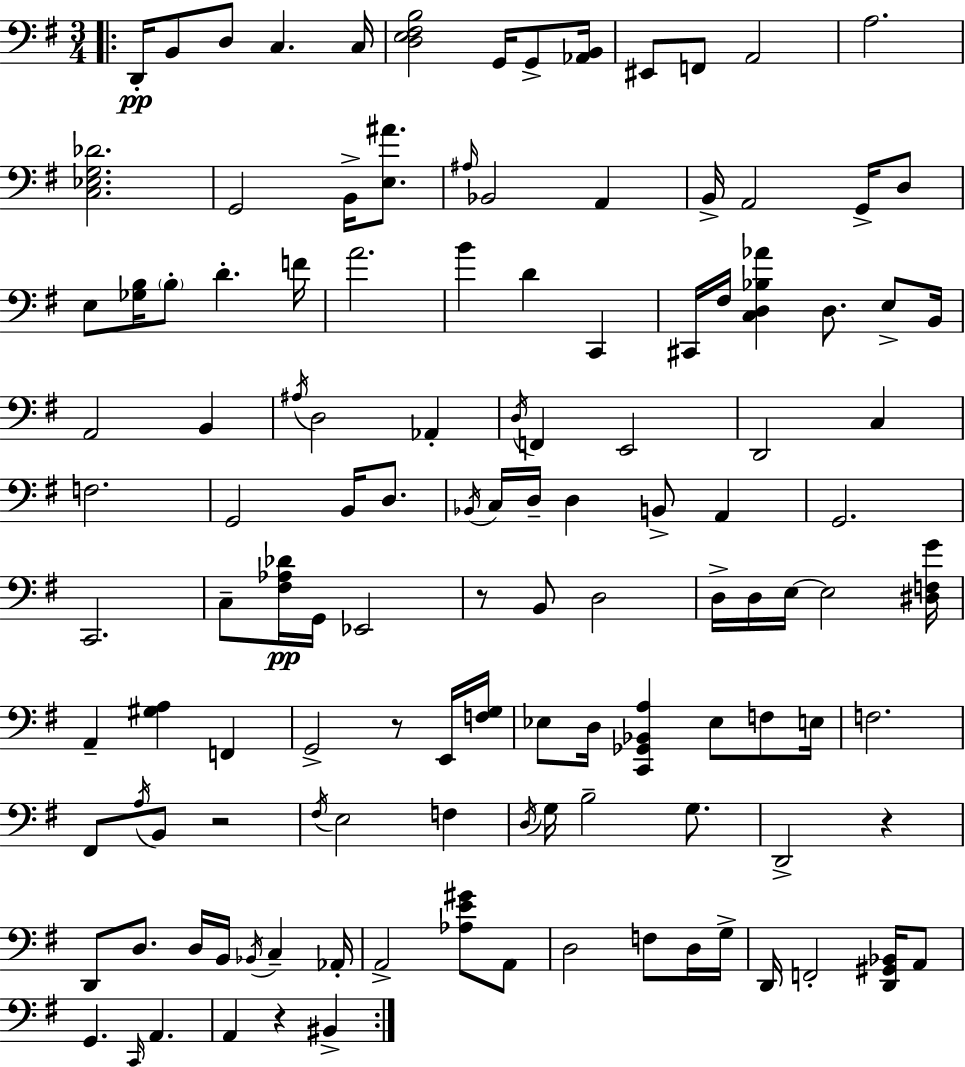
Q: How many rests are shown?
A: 5